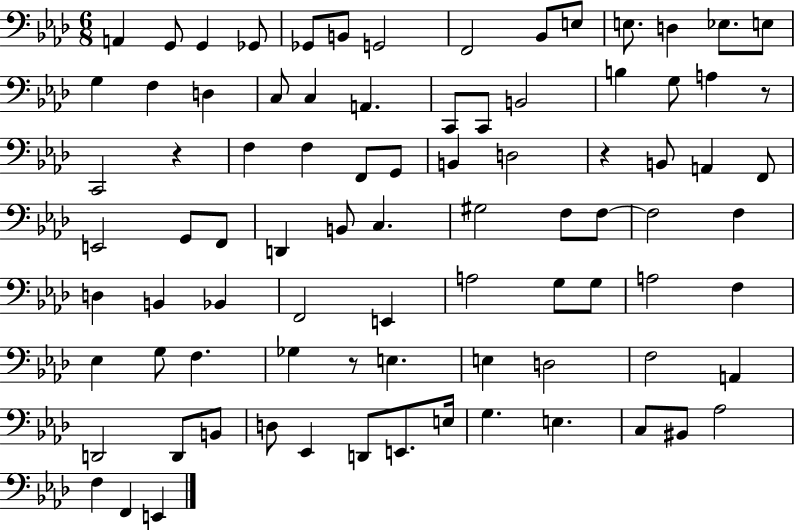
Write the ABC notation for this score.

X:1
T:
M:6/8
L:1/8
K:Ab clef=bass
=A,,2 G,, G,,2 _G,, | _G,, =B,, =G,,4 | F,,4 B,, =E, | =E,3/2 =D,2 _E,3/2 =E, |
G,2 F,2 =D,2 | C, C,2 =A,,3 | C,, C,, =B,,4 | =B,2 G, =A,2 z |
C,,4 z2 | F,2 F,2 F,, G,, | =B,,2 =D,4 | z2 =B,, =A,,2 F,, |
=E,,4 G,, F,, | =D,,2 =B,, C,3 | ^G,4 F, F,- | F,4 F,2 |
=D,2 =B,,2 _B,,2 | F,,4 =E,,2 | =A,4 G, G, | =A,4 F,2 |
E,2 G, F,3 | _G,2 z =E,3 | =E,2 =D,4 | F,4 =A,,2 |
=D,,4 =D,, =B,, | =D, E,,2 =D,, =E,,3/2 =E,/2 | G,3 =E,3 | C, ^B,, A,4 |
F,2 F,,2 =E,,2 |]